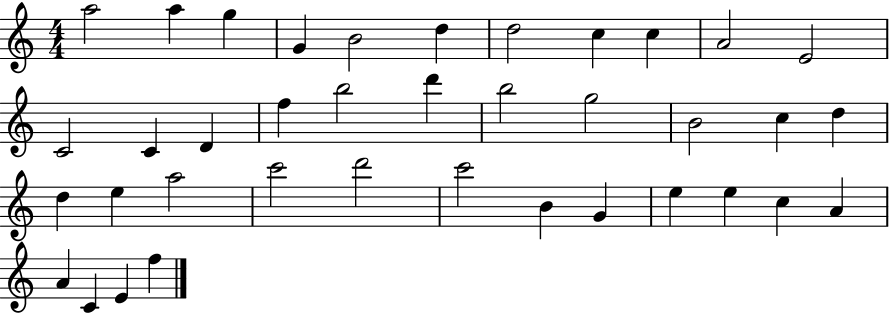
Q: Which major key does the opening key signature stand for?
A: C major